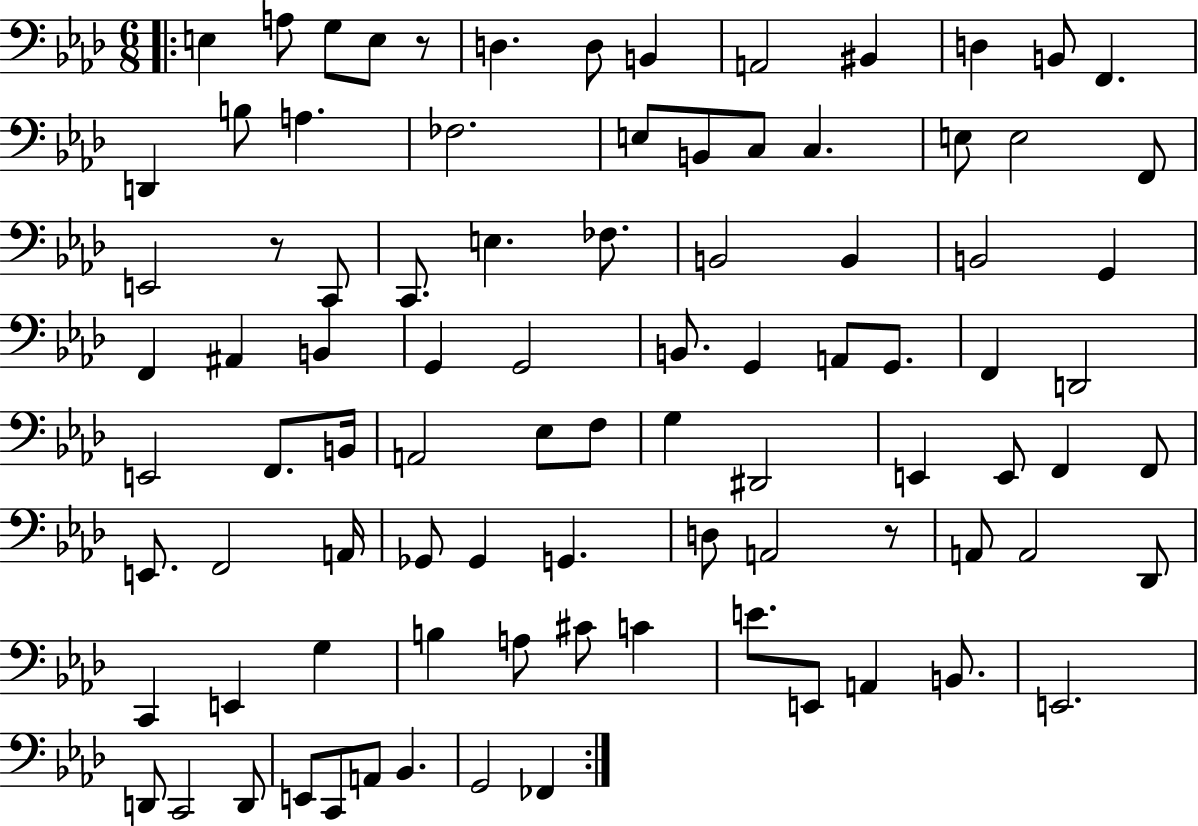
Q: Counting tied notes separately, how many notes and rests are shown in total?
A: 90